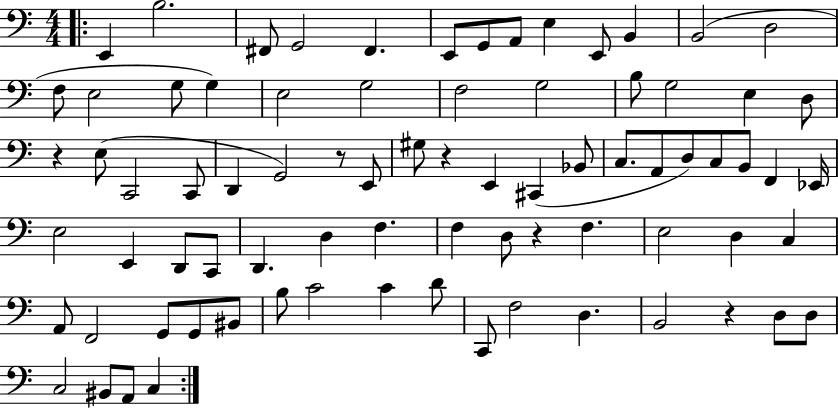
X:1
T:
M:4/4
L:1/8
K:C clef=bass
|: E,,2 B,6 | ^F,, G,,4 ^F,,3 | E,, G,, A,, E,2 E,, B,,2 | (B,,4 D,4 |
F, E,4 G, G,2) | E,4 G,4 | F,4 G,4 | B, G,4 E,2 D, |
z2 (E, C,,4 C,, | D,,2 G,,4) z E,, | ^G, z2 E,,2 (^C,,2 _B,, | C,3/2 A,, D,) C, B,, F,,2 _E,,/2 |
E,4 E,,2 D,, C,, | D,,3 D,2 F,3 | F,2 D, z2 F,3 | E,4 D,2 C,2 |
A,, F,,4 G,, G,, ^B,, | B, C4 C2 D | C,, F,4 D,3 | B,,4 z2 D, D, |
C,4 ^B,, A,, C,2 :|